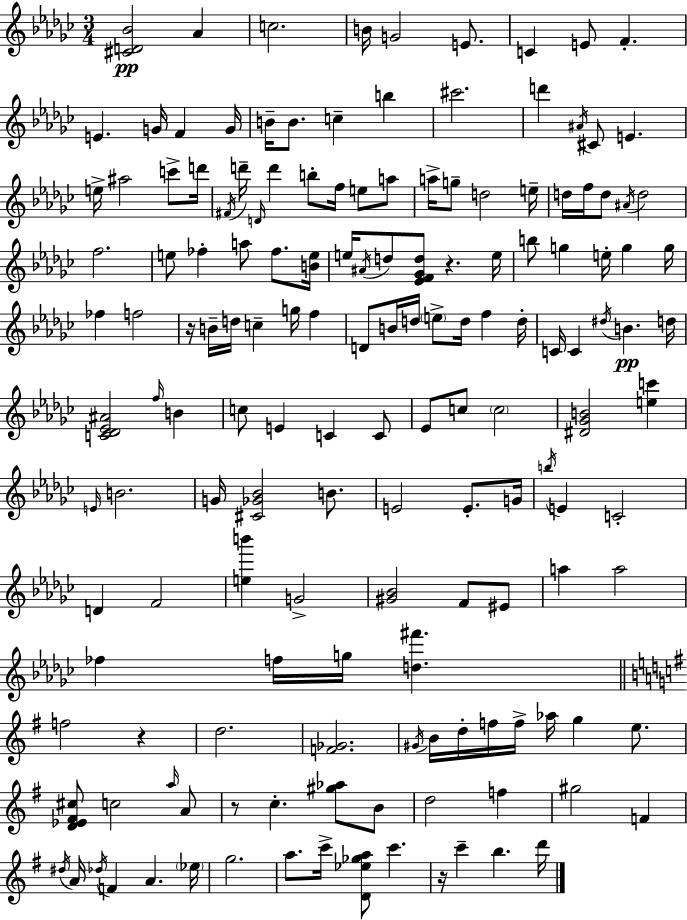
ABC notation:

X:1
T:
M:3/4
L:1/8
K:Ebm
!pp![^C=DB]4 A2 | =c6 | =B/2 =G4 =E3/2 | =C2 =E .F3 |
=E3 =G/2 F2 =G/2 | !tenuto!=B/2 =B3/2 !tenuto!=c2 =b2 | ^c'6 | =d'2 {/^A/2} ^C =E3 |
!accent!=e/2 ^a4 !accent!=c' =d'/2 | {/^F/2} !tenuto!=d'/2 {=D/2} =d'2 .=b =f/2 =e =a | !accent!=a/2 !tenuto!=g =d4 !tenuto!=e/2 | =d/2 f/2 =d {/^A/2} =d4 |
f6 | =e ._f2 =a _f3/2 [=B=e]/2 | =e/2 {/^A/2} =d [_EFG=d] z3 =e/2 | =b =g2 .=e/2 =g2 =g/2 |
_f2 =f4 | z/2 !tenuto!=B/2 =d/2 !tenuto!=c2 =g/2 f2 | =D =B/2 =d/2 !accent!=e =d/2 f2 .=d/2 | =C/2 =C2 {/^d/2} !pp!=B3 =d/2 |
[=CDE^A]4 {f/2} =B2 | =c =E2 =C2 =C | E =c =c4 | [^DG=B]4 [=e=c']2 |
{=E/2} =B6 | =G/2 [^C_GB]4 =B3/2 | =E4 .=E3/2 =G/2 | {/=b/2} =E2 .=C4 |
=D2 F4 | [=e=b']2 !accent!=G4 | [^GB]4 F ^E | =a2 =a4 |
_f2 =f/2 =g/2 [=d^f']3 ||
K:Em
=f4 z2 | d6 | [=F_G]6 | {/^G/2} B/2 .d/2 =f/2 !accent!=f/2 _a/2 =g2 e3/2 |
[D_EF^c] =c4 {a/2} A | z .c3 [^g_a] B | d4 =f2 | ^g4 =F2 |
{/^d/2} A/2 {/_d/2} =F2 A3 _e/2 | g6 | a3/2 !accent!c'/2 [D_e_ga] c'3 | z/2 !tenuto!c'2 b3 d'/2 |]